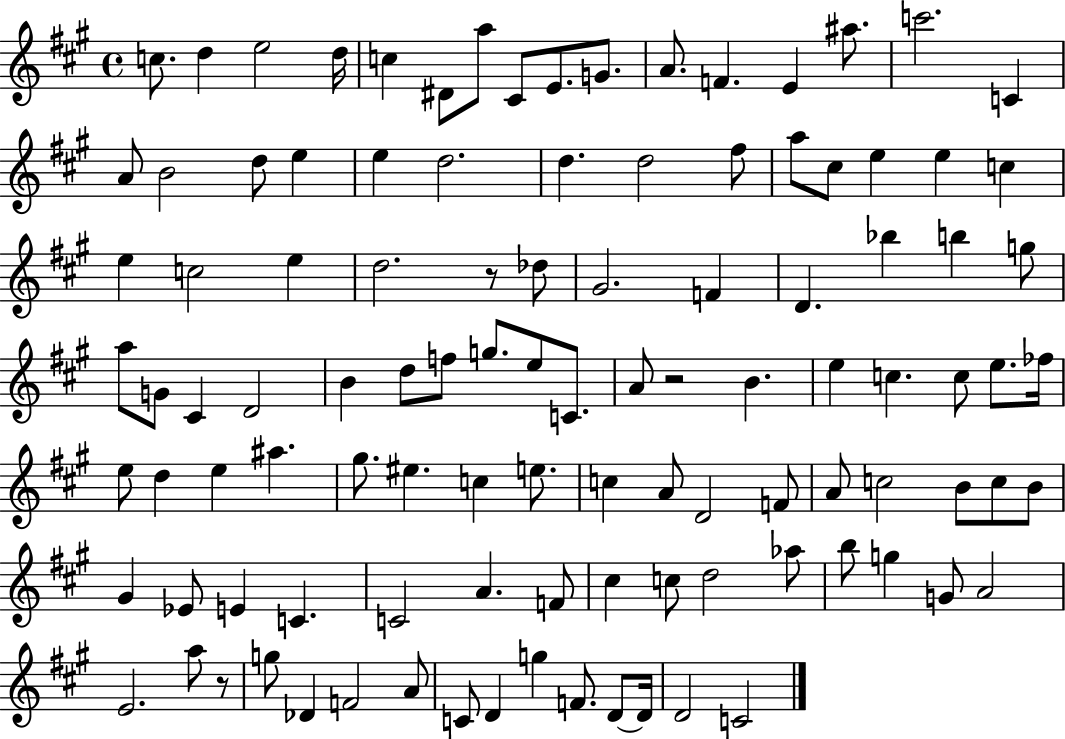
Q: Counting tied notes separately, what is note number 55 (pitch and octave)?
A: C5